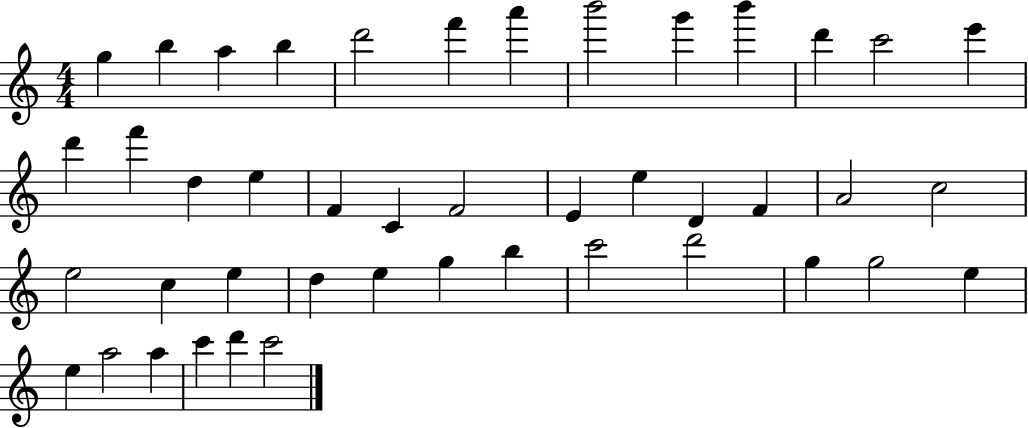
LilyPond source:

{
  \clef treble
  \numericTimeSignature
  \time 4/4
  \key c \major
  g''4 b''4 a''4 b''4 | d'''2 f'''4 a'''4 | b'''2 g'''4 b'''4 | d'''4 c'''2 e'''4 | \break d'''4 f'''4 d''4 e''4 | f'4 c'4 f'2 | e'4 e''4 d'4 f'4 | a'2 c''2 | \break e''2 c''4 e''4 | d''4 e''4 g''4 b''4 | c'''2 d'''2 | g''4 g''2 e''4 | \break e''4 a''2 a''4 | c'''4 d'''4 c'''2 | \bar "|."
}